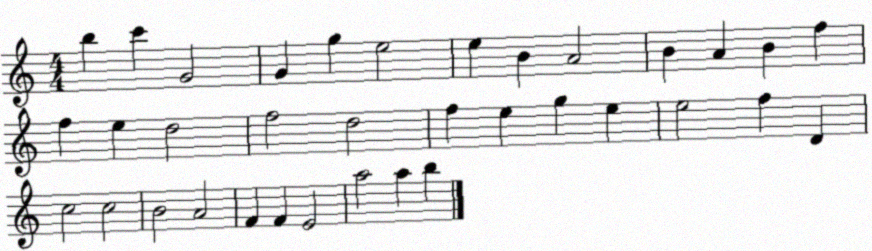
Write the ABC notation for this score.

X:1
T:
M:4/4
L:1/8
K:C
b2 c'2 G4 | G2 g2 e4 | e2 B2 A4 | B2 A2 B2 f2 |
f2 e2 d4 | f4 d4 | f2 e2 g2 e2 | e4 f2 D2 |
c4 c4 | B4 A4 | F2 F2 E4 | a4 a2 b2 |]